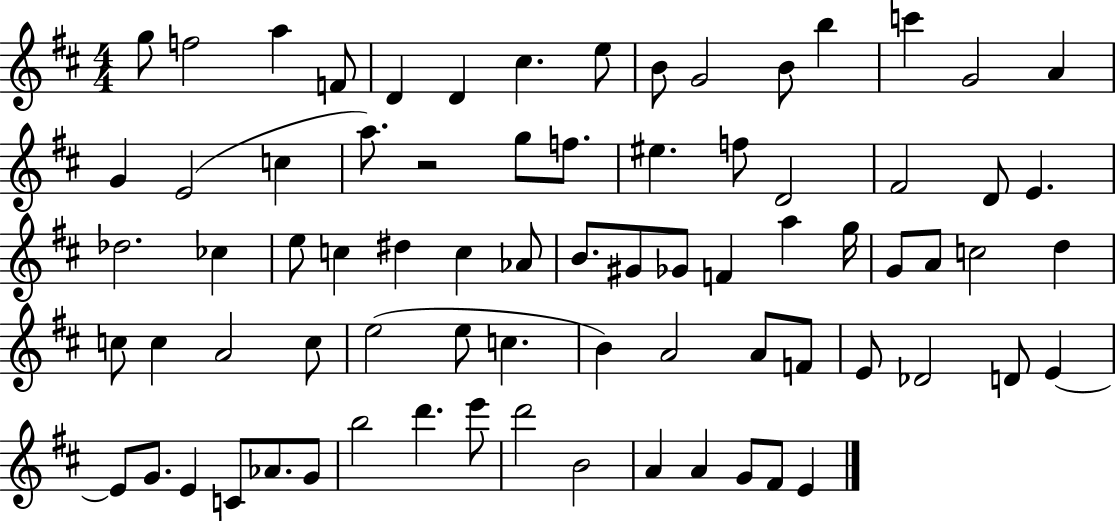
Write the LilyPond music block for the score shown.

{
  \clef treble
  \numericTimeSignature
  \time 4/4
  \key d \major
  g''8 f''2 a''4 f'8 | d'4 d'4 cis''4. e''8 | b'8 g'2 b'8 b''4 | c'''4 g'2 a'4 | \break g'4 e'2( c''4 | a''8.) r2 g''8 f''8. | eis''4. f''8 d'2 | fis'2 d'8 e'4. | \break des''2. ces''4 | e''8 c''4 dis''4 c''4 aes'8 | b'8. gis'8 ges'8 f'4 a''4 g''16 | g'8 a'8 c''2 d''4 | \break c''8 c''4 a'2 c''8 | e''2( e''8 c''4. | b'4) a'2 a'8 f'8 | e'8 des'2 d'8 e'4~ | \break e'8 g'8. e'4 c'8 aes'8. g'8 | b''2 d'''4. e'''8 | d'''2 b'2 | a'4 a'4 g'8 fis'8 e'4 | \break \bar "|."
}